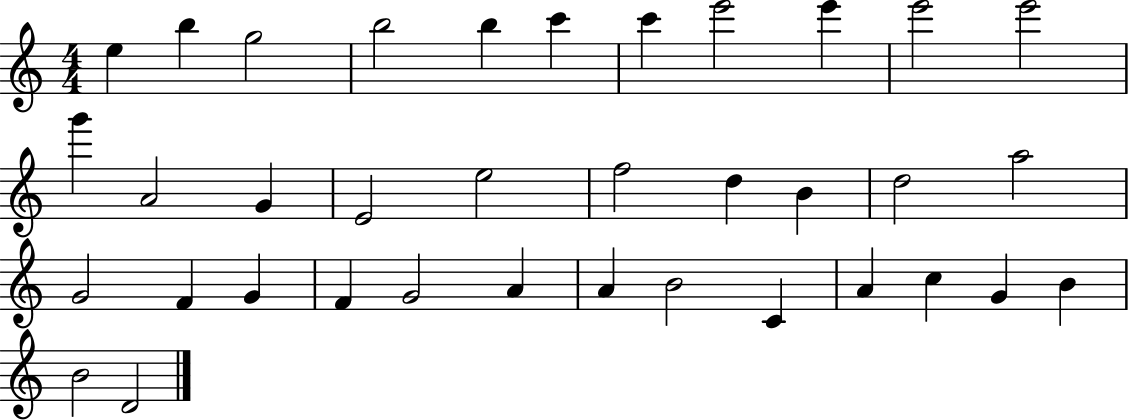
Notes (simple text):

E5/q B5/q G5/h B5/h B5/q C6/q C6/q E6/h E6/q E6/h E6/h G6/q A4/h G4/q E4/h E5/h F5/h D5/q B4/q D5/h A5/h G4/h F4/q G4/q F4/q G4/h A4/q A4/q B4/h C4/q A4/q C5/q G4/q B4/q B4/h D4/h